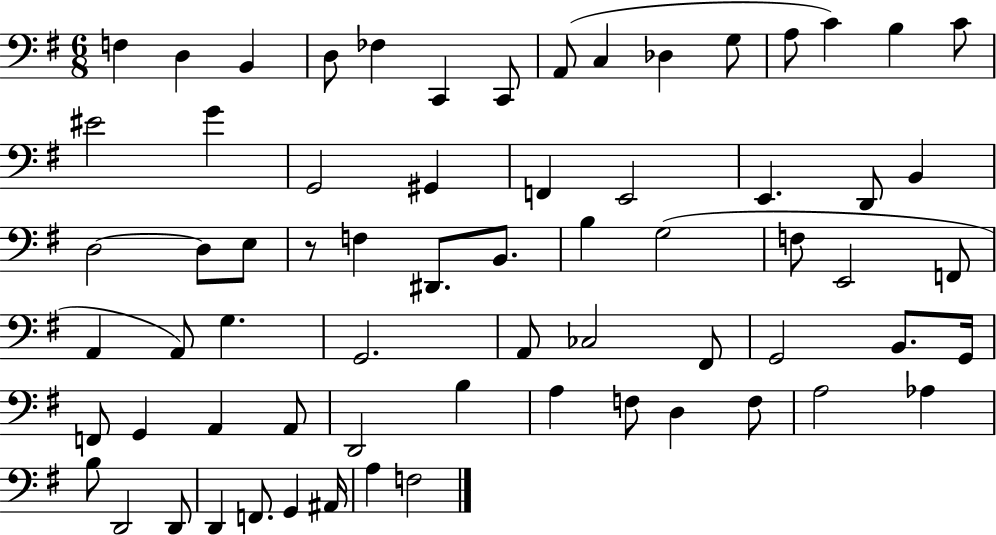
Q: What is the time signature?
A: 6/8